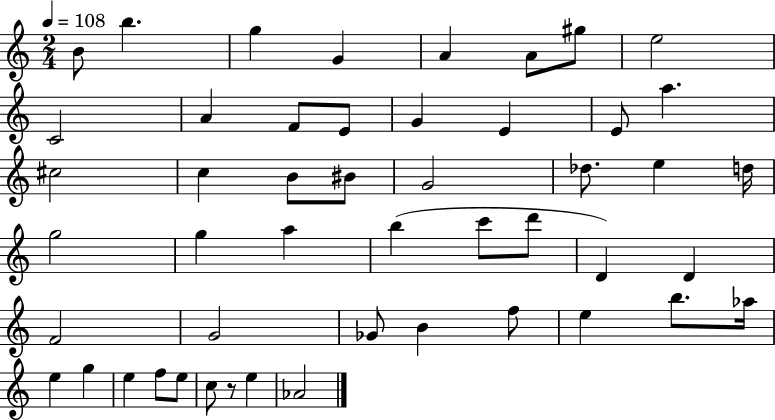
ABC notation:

X:1
T:
M:2/4
L:1/8
Q:1/4=108
K:C
B b3 | g2 G2 | A2 A ^g | e4 |
C4 | A2 F E | G2 E2 | E a3 |
^c4 | c2 B ^B | G4 | _d3/2 e2 =d/2 |
g4 | g2 a2 | (b2 c' d' | D2) D2 |
F4 | G4 | _G B2 f | e2 b3/2 _a/2 |
e2 g2 | e2 f e | c z e2 | _A4 |]